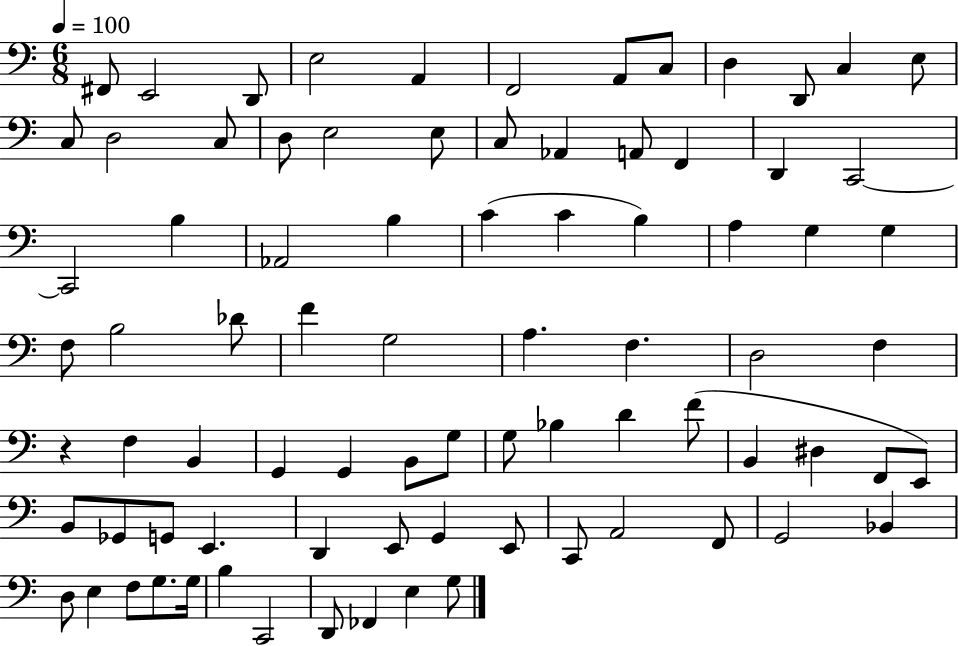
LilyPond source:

{
  \clef bass
  \numericTimeSignature
  \time 6/8
  \key c \major
  \tempo 4 = 100
  fis,8 e,2 d,8 | e2 a,4 | f,2 a,8 c8 | d4 d,8 c4 e8 | \break c8 d2 c8 | d8 e2 e8 | c8 aes,4 a,8 f,4 | d,4 c,2~ | \break c,2 b4 | aes,2 b4 | c'4( c'4 b4) | a4 g4 g4 | \break f8 b2 des'8 | f'4 g2 | a4. f4. | d2 f4 | \break r4 f4 b,4 | g,4 g,4 b,8 g8 | g8 bes4 d'4 f'8( | b,4 dis4 f,8 e,8) | \break b,8 ges,8 g,8 e,4. | d,4 e,8 g,4 e,8 | c,8 a,2 f,8 | g,2 bes,4 | \break d8 e4 f8 g8. g16 | b4 c,2 | d,8 fes,4 e4 g8 | \bar "|."
}